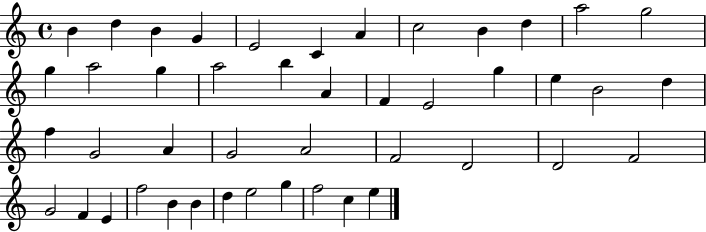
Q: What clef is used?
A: treble